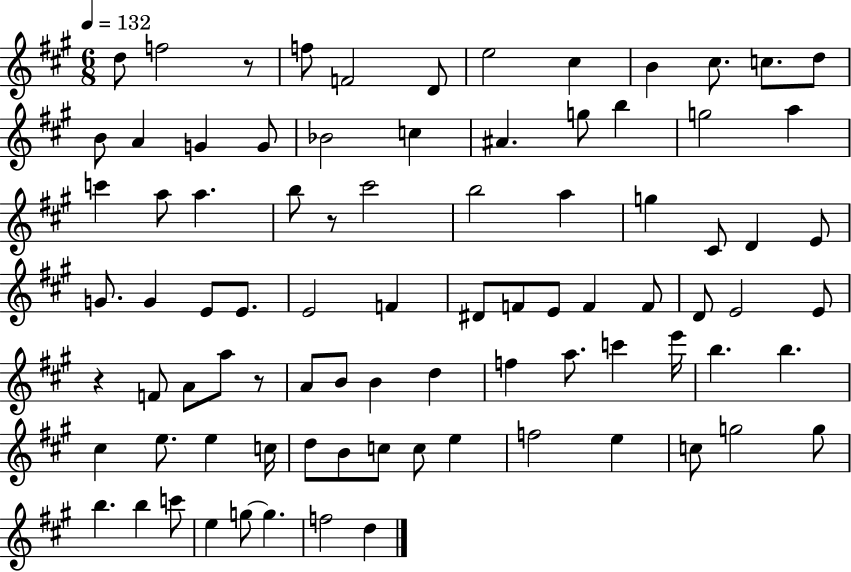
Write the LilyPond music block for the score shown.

{
  \clef treble
  \numericTimeSignature
  \time 6/8
  \key a \major
  \tempo 4 = 132
  d''8 f''2 r8 | f''8 f'2 d'8 | e''2 cis''4 | b'4 cis''8. c''8. d''8 | \break b'8 a'4 g'4 g'8 | bes'2 c''4 | ais'4. g''8 b''4 | g''2 a''4 | \break c'''4 a''8 a''4. | b''8 r8 cis'''2 | b''2 a''4 | g''4 cis'8 d'4 e'8 | \break g'8. g'4 e'8 e'8. | e'2 f'4 | dis'8 f'8 e'8 f'4 f'8 | d'8 e'2 e'8 | \break r4 f'8 a'8 a''8 r8 | a'8 b'8 b'4 d''4 | f''4 a''8. c'''4 e'''16 | b''4. b''4. | \break cis''4 e''8. e''4 c''16 | d''8 b'8 c''8 c''8 e''4 | f''2 e''4 | c''8 g''2 g''8 | \break b''4. b''4 c'''8 | e''4 g''8~ g''4. | f''2 d''4 | \bar "|."
}